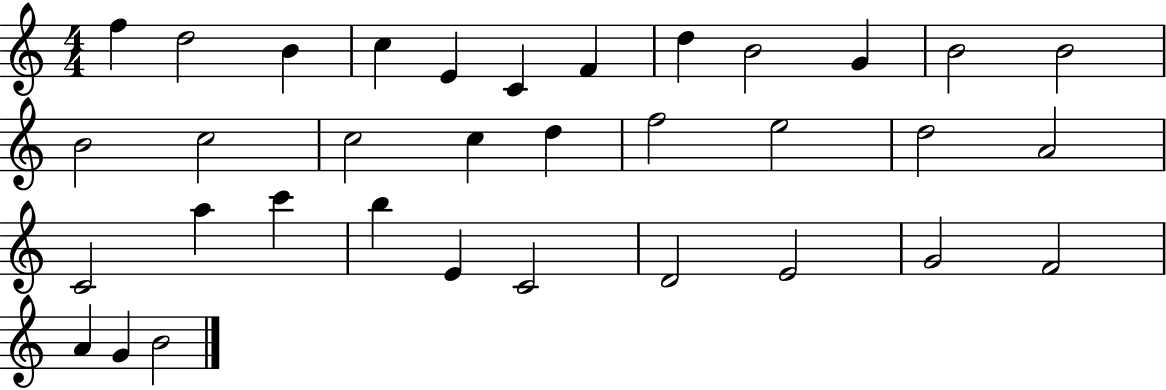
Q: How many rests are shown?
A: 0